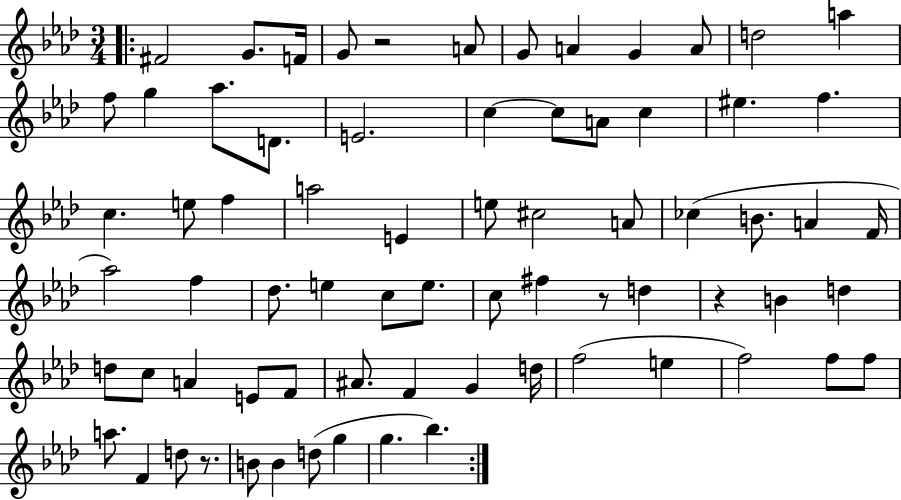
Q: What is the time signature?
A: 3/4